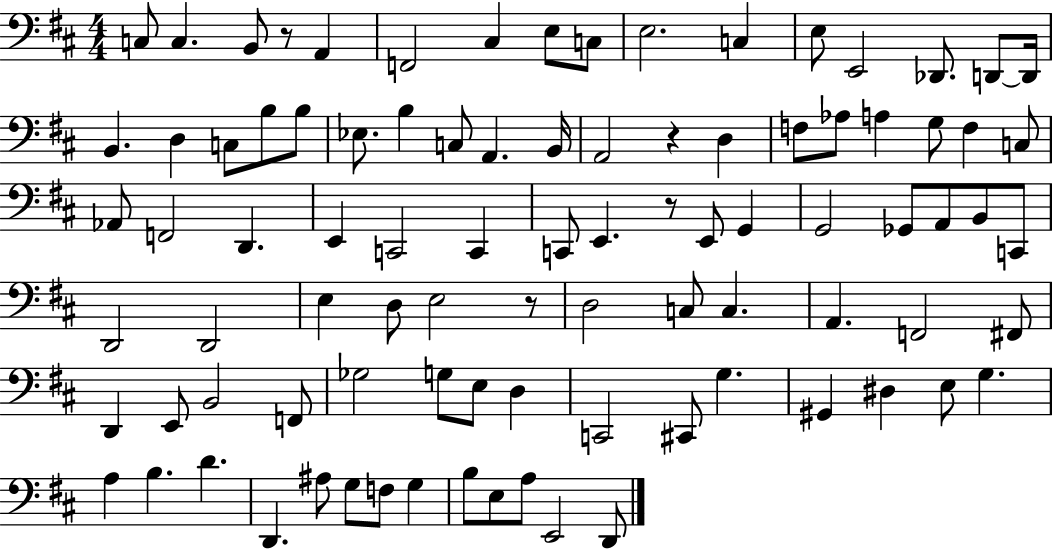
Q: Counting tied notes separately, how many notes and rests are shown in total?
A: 91